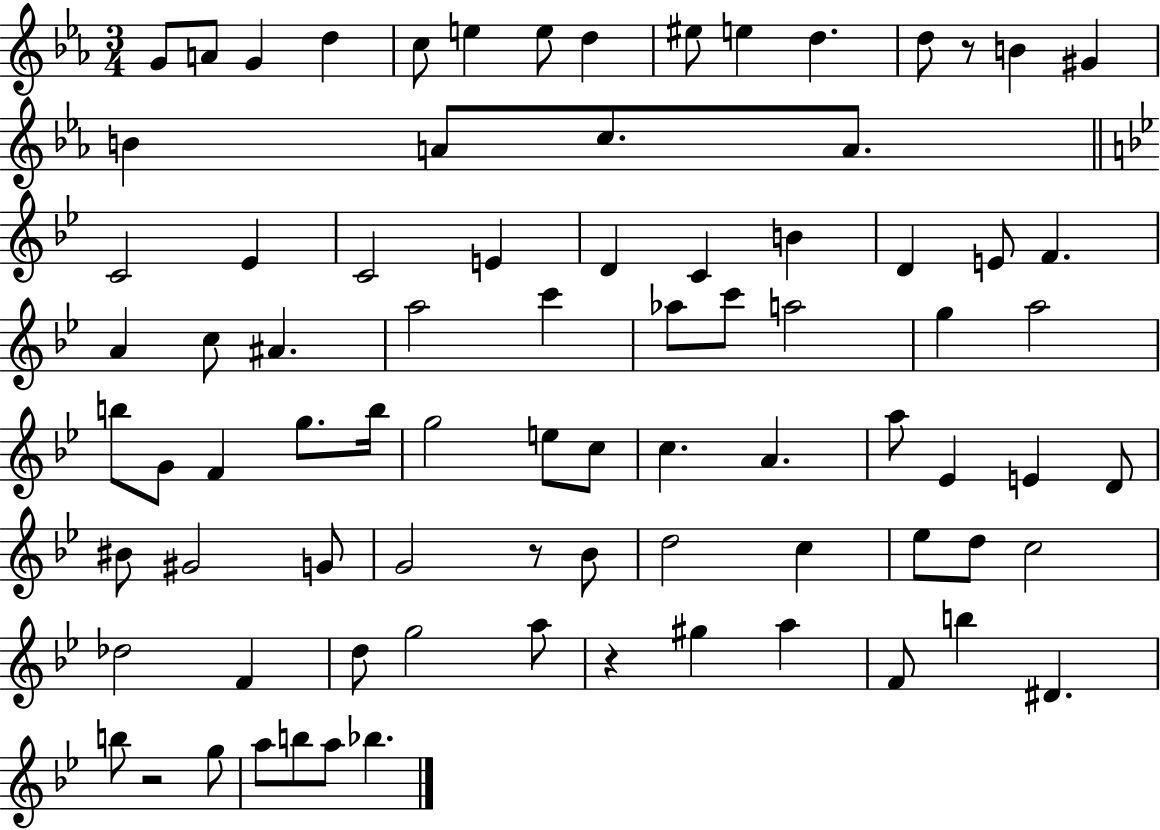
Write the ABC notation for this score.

X:1
T:
M:3/4
L:1/8
K:Eb
G =A G2 d2 | c =e2 =e d2 | ^e =e2 d3 | d z =B2 ^G2 |
=B2 =A c3/2 =A3/2 ||
K:Bb
C4 E2 | C4 =E2 | D2 C2 =B2 | D2 =E F3 |
A2 c ^A3 | a4 c'2 | _a c' =a4 | g2 a4 |
=b G F2 g3/2 =b/2 | g4 =e c | c3 A3 | a E2 =E2 D |
^B ^G4 =G | G4 z B | d4 c2 | e d c4 |
_d4 F2 | d g4 a | z2 ^g2 a2 | F =b2 ^D3 |
=b z4 g | a =b a _b3 |]